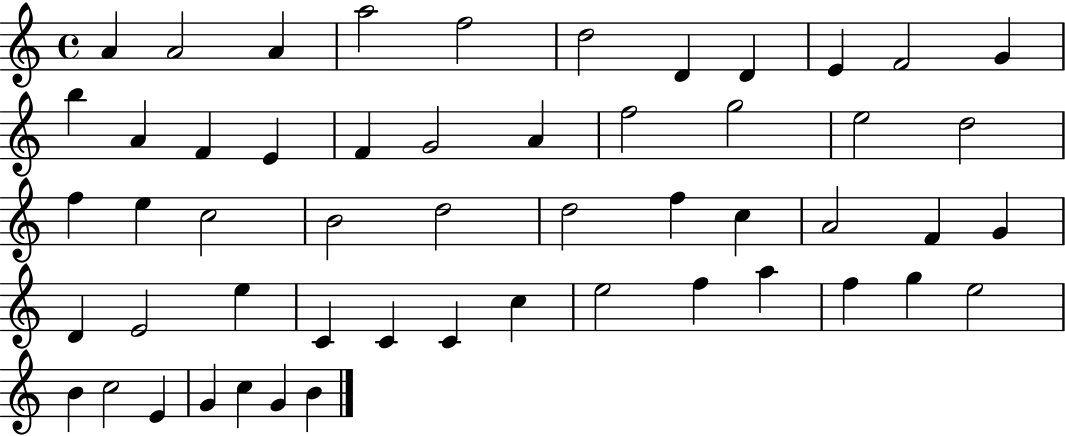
{
  \clef treble
  \time 4/4
  \defaultTimeSignature
  \key c \major
  a'4 a'2 a'4 | a''2 f''2 | d''2 d'4 d'4 | e'4 f'2 g'4 | \break b''4 a'4 f'4 e'4 | f'4 g'2 a'4 | f''2 g''2 | e''2 d''2 | \break f''4 e''4 c''2 | b'2 d''2 | d''2 f''4 c''4 | a'2 f'4 g'4 | \break d'4 e'2 e''4 | c'4 c'4 c'4 c''4 | e''2 f''4 a''4 | f''4 g''4 e''2 | \break b'4 c''2 e'4 | g'4 c''4 g'4 b'4 | \bar "|."
}